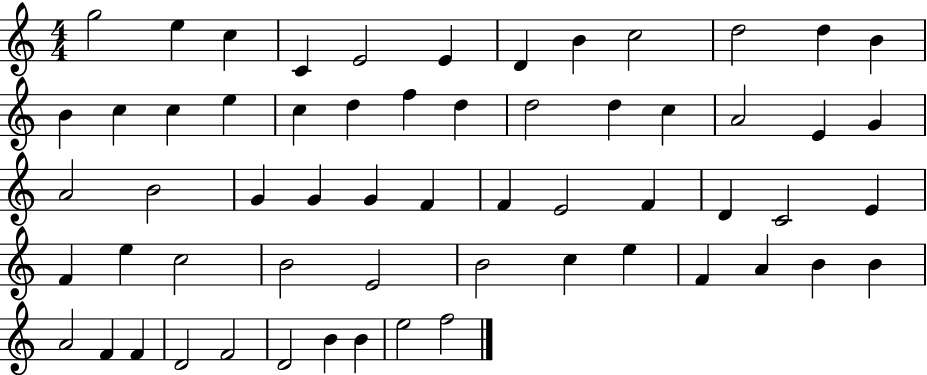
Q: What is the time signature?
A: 4/4